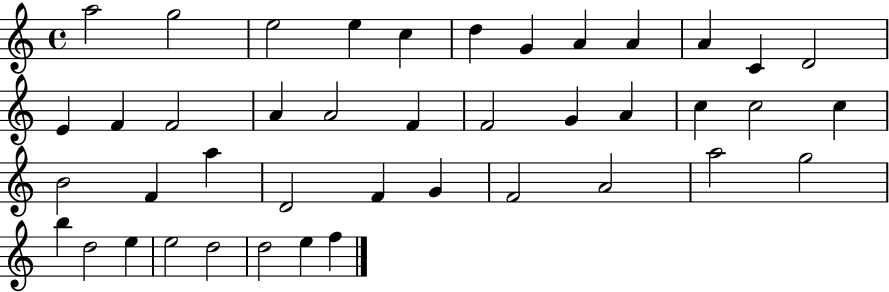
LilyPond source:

{
  \clef treble
  \time 4/4
  \defaultTimeSignature
  \key c \major
  a''2 g''2 | e''2 e''4 c''4 | d''4 g'4 a'4 a'4 | a'4 c'4 d'2 | \break e'4 f'4 f'2 | a'4 a'2 f'4 | f'2 g'4 a'4 | c''4 c''2 c''4 | \break b'2 f'4 a''4 | d'2 f'4 g'4 | f'2 a'2 | a''2 g''2 | \break b''4 d''2 e''4 | e''2 d''2 | d''2 e''4 f''4 | \bar "|."
}